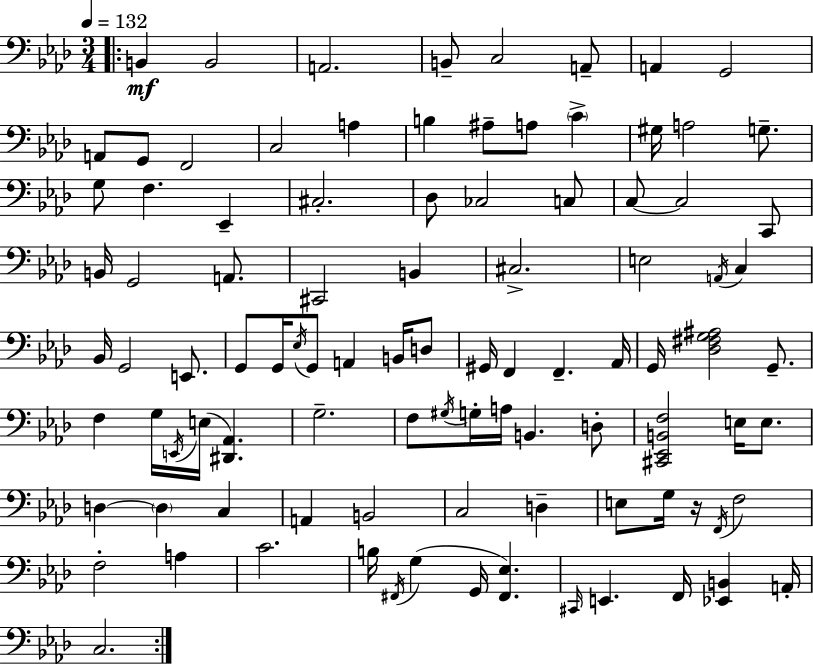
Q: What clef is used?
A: bass